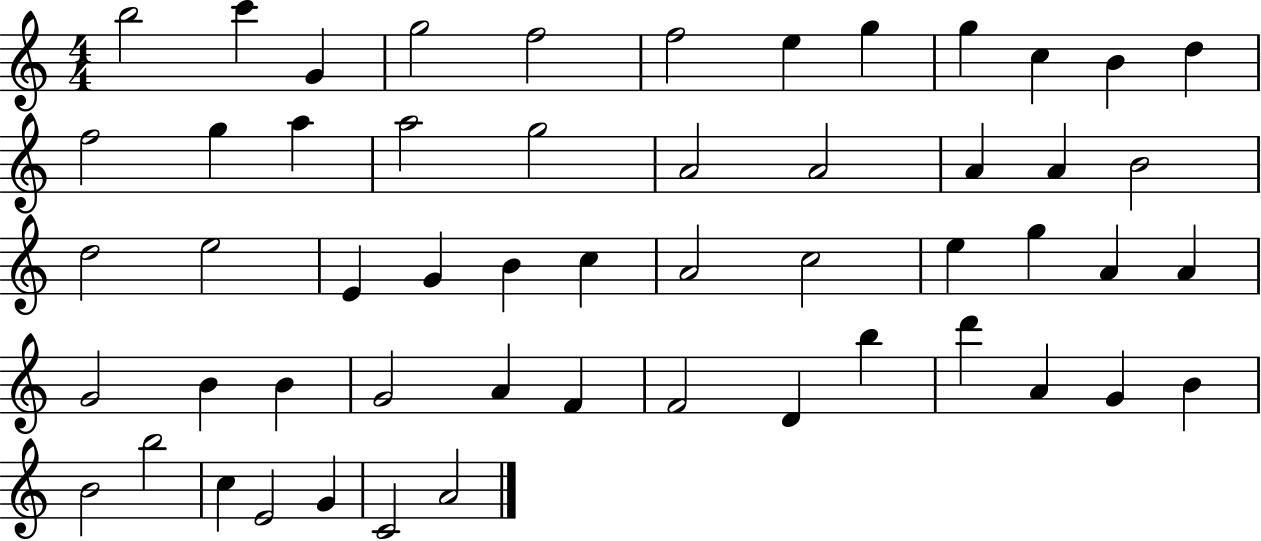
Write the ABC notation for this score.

X:1
T:
M:4/4
L:1/8
K:C
b4 c'2 G2 | g4 f4 | f4 e2 g2 | g2 c2 B2 d2 |
f4 g2 a2 | a4 g4 | A4 A4 | A2 A2 B4 |
d4 e4 | E2 G2 B2 c2 | A4 c4 | e2 g2 A2 A2 |
G4 B2 B2 | G4 A2 F2 | F4 D2 b2 | d'2 A2 G2 B2 |
B4 b4 | c2 E4 G2 | C4 A4 |]